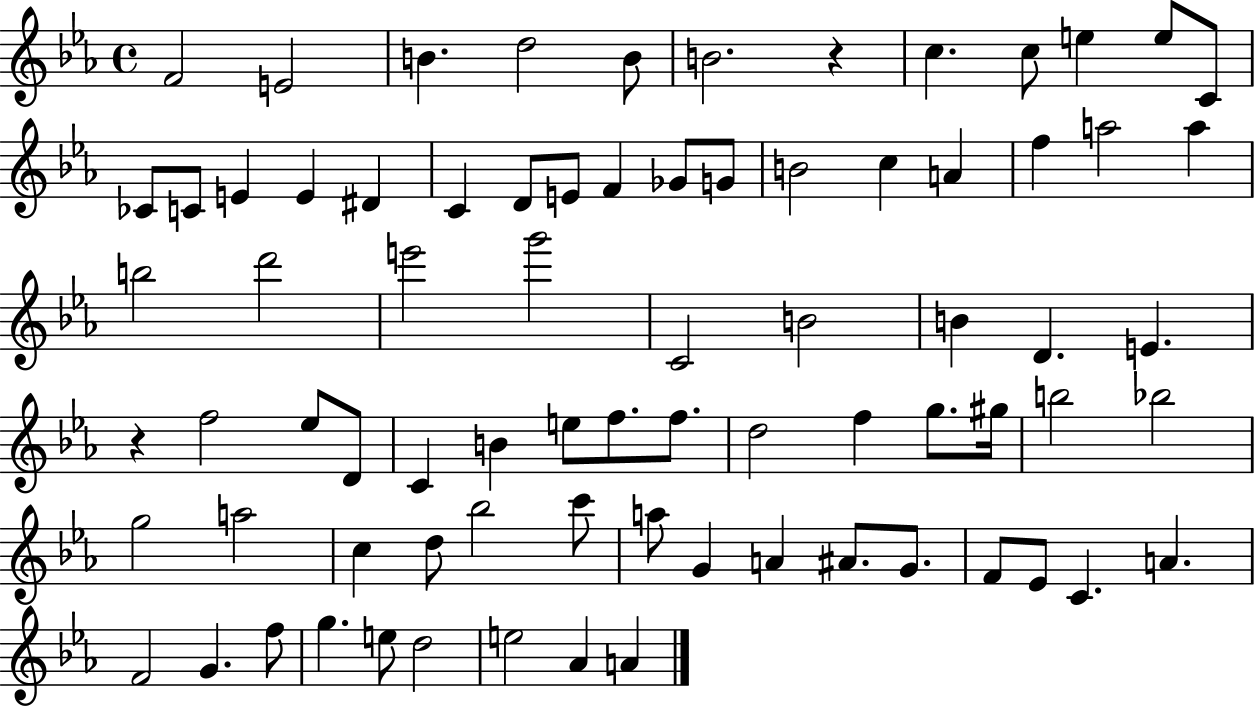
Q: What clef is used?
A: treble